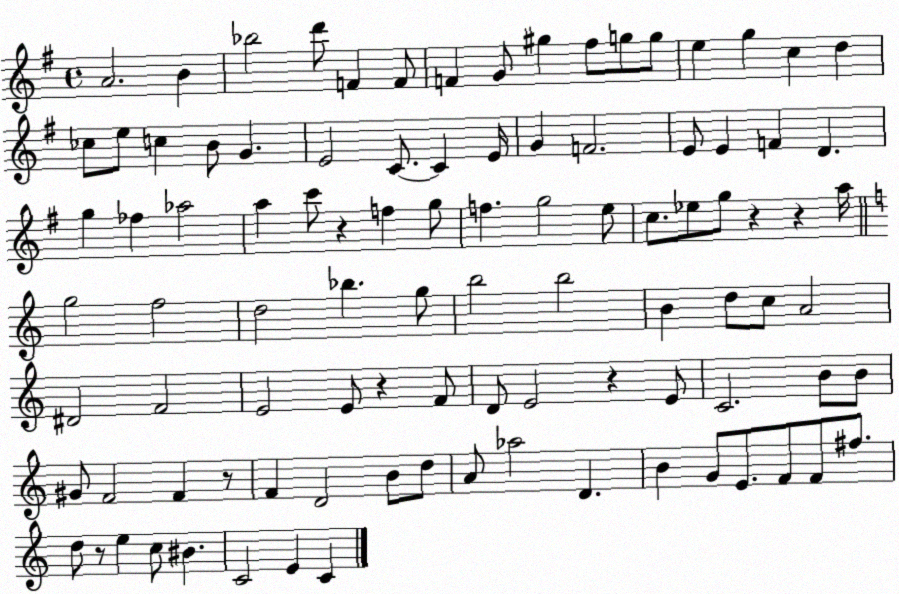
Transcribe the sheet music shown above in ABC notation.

X:1
T:
M:C
L:1/8
K:G
A6 B2 | _b4 d' =F2 =F | =F2 G ^g2 ^f =g =g | e2 g2 c2 d2 |
_c e =c2 B G3 | E4 C3/2- C2 E/2 | G2 =F6 | E E2 =F2 D3 |
g2 _f2 _a4 | a2 c' z2 =f2 g | =f3 g4 e | c3/2 _e g z2 z2 a/2 ||
K:Am
g4 f4 | d4 _b3 g | b4 b4 | B2 d c A4 |
^D4 F4 | E4 E z2 F | D E4 z2 E | C6 B B |
^G F4 F2 z | F2 D4 B d | A _a4 D3 | B2 G E3/2 F F ^f3/2 |
d z e2 c ^B3 | C4 E2 C2 |]